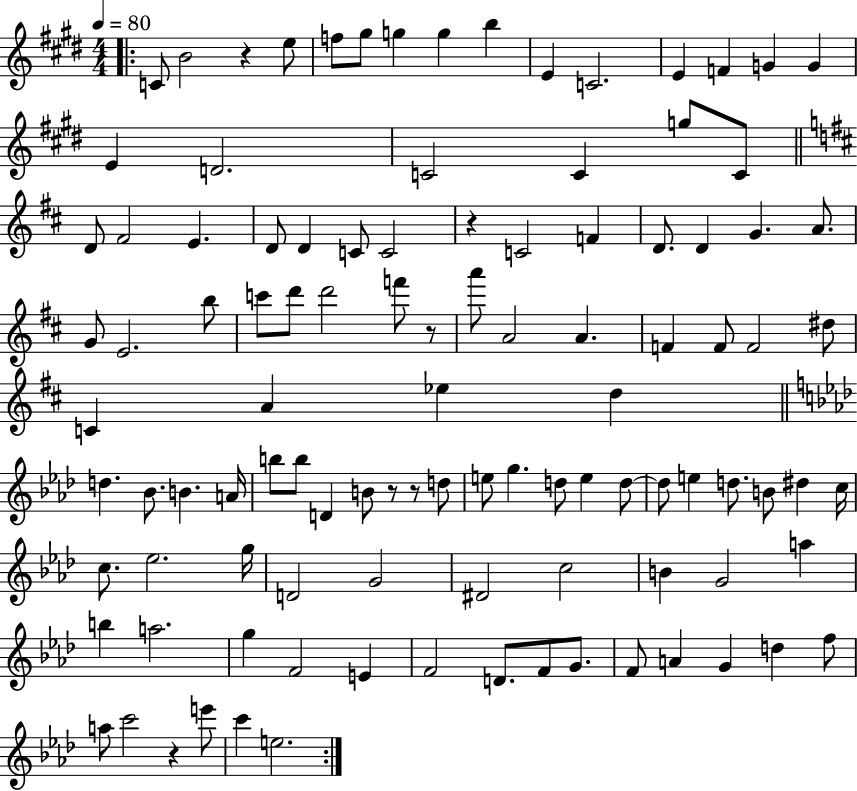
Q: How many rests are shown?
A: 6